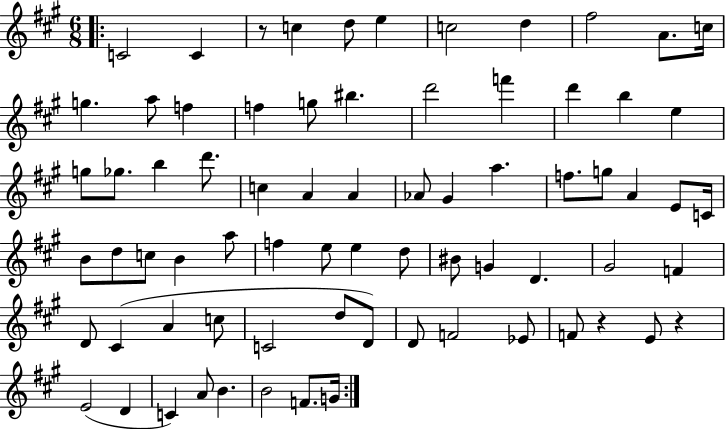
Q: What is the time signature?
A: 6/8